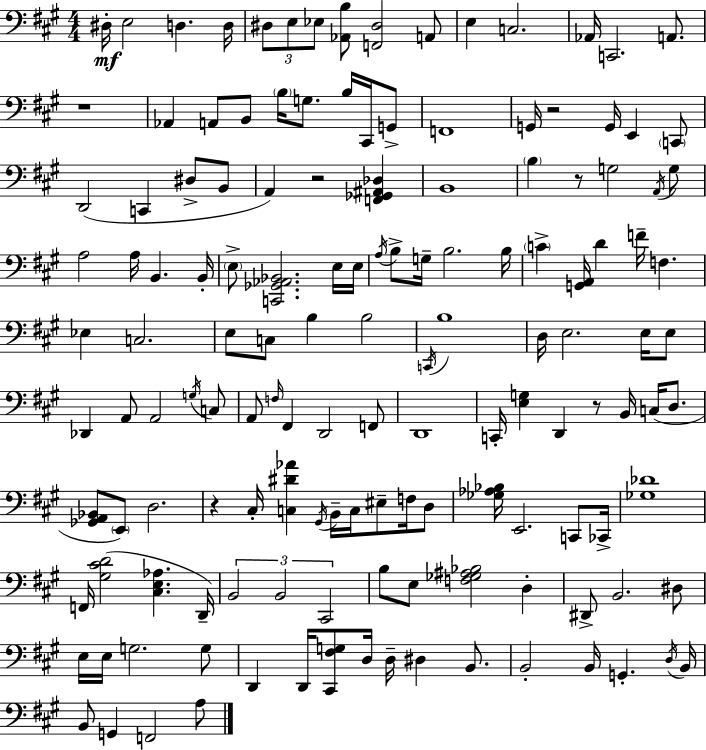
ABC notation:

X:1
T:
M:4/4
L:1/8
K:A clef=bass
!mf!.^D,/2 E,4 =D,3 =D,/2 | (3^D, E, _E, [_A,,B,] [=F,,^D,]4 =A,, | E,2 =C,6 | _A,,/2 =C,,6 =A,,3/2 |
z8 | _A,,2 =A,, B,, B,/2 =G,3/2 B,/2 C,,/2 !accent!=G,, | =F,,8 | =G,,/2 z4 =G,,/2 E,,2 =C,, |
(D,,4 =C,,2 !accent!^D, B,, | A,,2) z4 [=F,,_G,,^A,,_D,]2 | B,,8 | B,2 z =G,4 {/A,,/2} =G, |
A,4 A,/2 B,,3 .B,,/2 | !accent!E, [=C,,_G,,_A,,_B,,]6 E,/2 E,/2 | {/A,/2} !accent!B, !tenuto!=G,/2 B,6 B,/2 | !accent!=C2 [=G,,A,,]/2 D2 !tenuto!=F/2 =F,3 |
_E,2 =C,6 | E, =C, B,2 B,4 | {/=C,,/2} B,8 | D,/2 E,6 E,/2 E, |
_D,,2 A,, A,,4 {/=G,/2} =C, | A,, {=F,/2} ^F,,2 D,,4 =F,, | D,,8 | .=C,,/2 [E,=G,]2 D,,2 z B,,/2 (=C,/2 D,3/2 |
[_G,,A,,_B,,] E,,) D,6 | z2 .C,/2 [=C,^D_A]2 {/G,,/2} !tenuto!B,,/2 =C,/2 !tenuto!^E, =F,/2 =D, | [_G,_A,_B,]/2 E,,6 =C,, !accent!_C,,/2 | [_G,_D]8 |
=F,,/2 ([G,CD]4 [C,E,_A,]3 !tenuto!D,,/2) | (3B,,4 B,,4 C,,4 | B, E, [=F,_G,^A,_B,]4 .D,2 | !accent!^D,, B,,6 ^D, |
E,/2 E,/2 =G,6 =G, | D,,2 D,,/2 [C,,F,=G,] D,/2 !tenuto!D,/2 ^D,2 B,,3/2 | .B,,4 B,,/2 .=G,,3 {/D,/2} B,,/2 | B,, =G,,2 =F,,4 A, |]